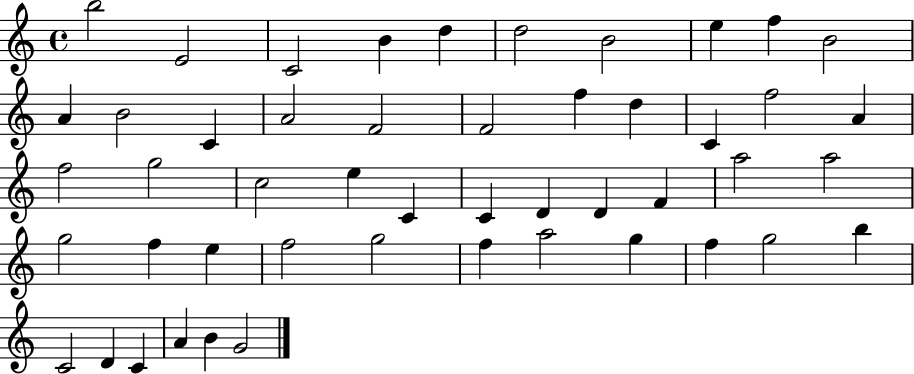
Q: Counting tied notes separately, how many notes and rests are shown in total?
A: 49